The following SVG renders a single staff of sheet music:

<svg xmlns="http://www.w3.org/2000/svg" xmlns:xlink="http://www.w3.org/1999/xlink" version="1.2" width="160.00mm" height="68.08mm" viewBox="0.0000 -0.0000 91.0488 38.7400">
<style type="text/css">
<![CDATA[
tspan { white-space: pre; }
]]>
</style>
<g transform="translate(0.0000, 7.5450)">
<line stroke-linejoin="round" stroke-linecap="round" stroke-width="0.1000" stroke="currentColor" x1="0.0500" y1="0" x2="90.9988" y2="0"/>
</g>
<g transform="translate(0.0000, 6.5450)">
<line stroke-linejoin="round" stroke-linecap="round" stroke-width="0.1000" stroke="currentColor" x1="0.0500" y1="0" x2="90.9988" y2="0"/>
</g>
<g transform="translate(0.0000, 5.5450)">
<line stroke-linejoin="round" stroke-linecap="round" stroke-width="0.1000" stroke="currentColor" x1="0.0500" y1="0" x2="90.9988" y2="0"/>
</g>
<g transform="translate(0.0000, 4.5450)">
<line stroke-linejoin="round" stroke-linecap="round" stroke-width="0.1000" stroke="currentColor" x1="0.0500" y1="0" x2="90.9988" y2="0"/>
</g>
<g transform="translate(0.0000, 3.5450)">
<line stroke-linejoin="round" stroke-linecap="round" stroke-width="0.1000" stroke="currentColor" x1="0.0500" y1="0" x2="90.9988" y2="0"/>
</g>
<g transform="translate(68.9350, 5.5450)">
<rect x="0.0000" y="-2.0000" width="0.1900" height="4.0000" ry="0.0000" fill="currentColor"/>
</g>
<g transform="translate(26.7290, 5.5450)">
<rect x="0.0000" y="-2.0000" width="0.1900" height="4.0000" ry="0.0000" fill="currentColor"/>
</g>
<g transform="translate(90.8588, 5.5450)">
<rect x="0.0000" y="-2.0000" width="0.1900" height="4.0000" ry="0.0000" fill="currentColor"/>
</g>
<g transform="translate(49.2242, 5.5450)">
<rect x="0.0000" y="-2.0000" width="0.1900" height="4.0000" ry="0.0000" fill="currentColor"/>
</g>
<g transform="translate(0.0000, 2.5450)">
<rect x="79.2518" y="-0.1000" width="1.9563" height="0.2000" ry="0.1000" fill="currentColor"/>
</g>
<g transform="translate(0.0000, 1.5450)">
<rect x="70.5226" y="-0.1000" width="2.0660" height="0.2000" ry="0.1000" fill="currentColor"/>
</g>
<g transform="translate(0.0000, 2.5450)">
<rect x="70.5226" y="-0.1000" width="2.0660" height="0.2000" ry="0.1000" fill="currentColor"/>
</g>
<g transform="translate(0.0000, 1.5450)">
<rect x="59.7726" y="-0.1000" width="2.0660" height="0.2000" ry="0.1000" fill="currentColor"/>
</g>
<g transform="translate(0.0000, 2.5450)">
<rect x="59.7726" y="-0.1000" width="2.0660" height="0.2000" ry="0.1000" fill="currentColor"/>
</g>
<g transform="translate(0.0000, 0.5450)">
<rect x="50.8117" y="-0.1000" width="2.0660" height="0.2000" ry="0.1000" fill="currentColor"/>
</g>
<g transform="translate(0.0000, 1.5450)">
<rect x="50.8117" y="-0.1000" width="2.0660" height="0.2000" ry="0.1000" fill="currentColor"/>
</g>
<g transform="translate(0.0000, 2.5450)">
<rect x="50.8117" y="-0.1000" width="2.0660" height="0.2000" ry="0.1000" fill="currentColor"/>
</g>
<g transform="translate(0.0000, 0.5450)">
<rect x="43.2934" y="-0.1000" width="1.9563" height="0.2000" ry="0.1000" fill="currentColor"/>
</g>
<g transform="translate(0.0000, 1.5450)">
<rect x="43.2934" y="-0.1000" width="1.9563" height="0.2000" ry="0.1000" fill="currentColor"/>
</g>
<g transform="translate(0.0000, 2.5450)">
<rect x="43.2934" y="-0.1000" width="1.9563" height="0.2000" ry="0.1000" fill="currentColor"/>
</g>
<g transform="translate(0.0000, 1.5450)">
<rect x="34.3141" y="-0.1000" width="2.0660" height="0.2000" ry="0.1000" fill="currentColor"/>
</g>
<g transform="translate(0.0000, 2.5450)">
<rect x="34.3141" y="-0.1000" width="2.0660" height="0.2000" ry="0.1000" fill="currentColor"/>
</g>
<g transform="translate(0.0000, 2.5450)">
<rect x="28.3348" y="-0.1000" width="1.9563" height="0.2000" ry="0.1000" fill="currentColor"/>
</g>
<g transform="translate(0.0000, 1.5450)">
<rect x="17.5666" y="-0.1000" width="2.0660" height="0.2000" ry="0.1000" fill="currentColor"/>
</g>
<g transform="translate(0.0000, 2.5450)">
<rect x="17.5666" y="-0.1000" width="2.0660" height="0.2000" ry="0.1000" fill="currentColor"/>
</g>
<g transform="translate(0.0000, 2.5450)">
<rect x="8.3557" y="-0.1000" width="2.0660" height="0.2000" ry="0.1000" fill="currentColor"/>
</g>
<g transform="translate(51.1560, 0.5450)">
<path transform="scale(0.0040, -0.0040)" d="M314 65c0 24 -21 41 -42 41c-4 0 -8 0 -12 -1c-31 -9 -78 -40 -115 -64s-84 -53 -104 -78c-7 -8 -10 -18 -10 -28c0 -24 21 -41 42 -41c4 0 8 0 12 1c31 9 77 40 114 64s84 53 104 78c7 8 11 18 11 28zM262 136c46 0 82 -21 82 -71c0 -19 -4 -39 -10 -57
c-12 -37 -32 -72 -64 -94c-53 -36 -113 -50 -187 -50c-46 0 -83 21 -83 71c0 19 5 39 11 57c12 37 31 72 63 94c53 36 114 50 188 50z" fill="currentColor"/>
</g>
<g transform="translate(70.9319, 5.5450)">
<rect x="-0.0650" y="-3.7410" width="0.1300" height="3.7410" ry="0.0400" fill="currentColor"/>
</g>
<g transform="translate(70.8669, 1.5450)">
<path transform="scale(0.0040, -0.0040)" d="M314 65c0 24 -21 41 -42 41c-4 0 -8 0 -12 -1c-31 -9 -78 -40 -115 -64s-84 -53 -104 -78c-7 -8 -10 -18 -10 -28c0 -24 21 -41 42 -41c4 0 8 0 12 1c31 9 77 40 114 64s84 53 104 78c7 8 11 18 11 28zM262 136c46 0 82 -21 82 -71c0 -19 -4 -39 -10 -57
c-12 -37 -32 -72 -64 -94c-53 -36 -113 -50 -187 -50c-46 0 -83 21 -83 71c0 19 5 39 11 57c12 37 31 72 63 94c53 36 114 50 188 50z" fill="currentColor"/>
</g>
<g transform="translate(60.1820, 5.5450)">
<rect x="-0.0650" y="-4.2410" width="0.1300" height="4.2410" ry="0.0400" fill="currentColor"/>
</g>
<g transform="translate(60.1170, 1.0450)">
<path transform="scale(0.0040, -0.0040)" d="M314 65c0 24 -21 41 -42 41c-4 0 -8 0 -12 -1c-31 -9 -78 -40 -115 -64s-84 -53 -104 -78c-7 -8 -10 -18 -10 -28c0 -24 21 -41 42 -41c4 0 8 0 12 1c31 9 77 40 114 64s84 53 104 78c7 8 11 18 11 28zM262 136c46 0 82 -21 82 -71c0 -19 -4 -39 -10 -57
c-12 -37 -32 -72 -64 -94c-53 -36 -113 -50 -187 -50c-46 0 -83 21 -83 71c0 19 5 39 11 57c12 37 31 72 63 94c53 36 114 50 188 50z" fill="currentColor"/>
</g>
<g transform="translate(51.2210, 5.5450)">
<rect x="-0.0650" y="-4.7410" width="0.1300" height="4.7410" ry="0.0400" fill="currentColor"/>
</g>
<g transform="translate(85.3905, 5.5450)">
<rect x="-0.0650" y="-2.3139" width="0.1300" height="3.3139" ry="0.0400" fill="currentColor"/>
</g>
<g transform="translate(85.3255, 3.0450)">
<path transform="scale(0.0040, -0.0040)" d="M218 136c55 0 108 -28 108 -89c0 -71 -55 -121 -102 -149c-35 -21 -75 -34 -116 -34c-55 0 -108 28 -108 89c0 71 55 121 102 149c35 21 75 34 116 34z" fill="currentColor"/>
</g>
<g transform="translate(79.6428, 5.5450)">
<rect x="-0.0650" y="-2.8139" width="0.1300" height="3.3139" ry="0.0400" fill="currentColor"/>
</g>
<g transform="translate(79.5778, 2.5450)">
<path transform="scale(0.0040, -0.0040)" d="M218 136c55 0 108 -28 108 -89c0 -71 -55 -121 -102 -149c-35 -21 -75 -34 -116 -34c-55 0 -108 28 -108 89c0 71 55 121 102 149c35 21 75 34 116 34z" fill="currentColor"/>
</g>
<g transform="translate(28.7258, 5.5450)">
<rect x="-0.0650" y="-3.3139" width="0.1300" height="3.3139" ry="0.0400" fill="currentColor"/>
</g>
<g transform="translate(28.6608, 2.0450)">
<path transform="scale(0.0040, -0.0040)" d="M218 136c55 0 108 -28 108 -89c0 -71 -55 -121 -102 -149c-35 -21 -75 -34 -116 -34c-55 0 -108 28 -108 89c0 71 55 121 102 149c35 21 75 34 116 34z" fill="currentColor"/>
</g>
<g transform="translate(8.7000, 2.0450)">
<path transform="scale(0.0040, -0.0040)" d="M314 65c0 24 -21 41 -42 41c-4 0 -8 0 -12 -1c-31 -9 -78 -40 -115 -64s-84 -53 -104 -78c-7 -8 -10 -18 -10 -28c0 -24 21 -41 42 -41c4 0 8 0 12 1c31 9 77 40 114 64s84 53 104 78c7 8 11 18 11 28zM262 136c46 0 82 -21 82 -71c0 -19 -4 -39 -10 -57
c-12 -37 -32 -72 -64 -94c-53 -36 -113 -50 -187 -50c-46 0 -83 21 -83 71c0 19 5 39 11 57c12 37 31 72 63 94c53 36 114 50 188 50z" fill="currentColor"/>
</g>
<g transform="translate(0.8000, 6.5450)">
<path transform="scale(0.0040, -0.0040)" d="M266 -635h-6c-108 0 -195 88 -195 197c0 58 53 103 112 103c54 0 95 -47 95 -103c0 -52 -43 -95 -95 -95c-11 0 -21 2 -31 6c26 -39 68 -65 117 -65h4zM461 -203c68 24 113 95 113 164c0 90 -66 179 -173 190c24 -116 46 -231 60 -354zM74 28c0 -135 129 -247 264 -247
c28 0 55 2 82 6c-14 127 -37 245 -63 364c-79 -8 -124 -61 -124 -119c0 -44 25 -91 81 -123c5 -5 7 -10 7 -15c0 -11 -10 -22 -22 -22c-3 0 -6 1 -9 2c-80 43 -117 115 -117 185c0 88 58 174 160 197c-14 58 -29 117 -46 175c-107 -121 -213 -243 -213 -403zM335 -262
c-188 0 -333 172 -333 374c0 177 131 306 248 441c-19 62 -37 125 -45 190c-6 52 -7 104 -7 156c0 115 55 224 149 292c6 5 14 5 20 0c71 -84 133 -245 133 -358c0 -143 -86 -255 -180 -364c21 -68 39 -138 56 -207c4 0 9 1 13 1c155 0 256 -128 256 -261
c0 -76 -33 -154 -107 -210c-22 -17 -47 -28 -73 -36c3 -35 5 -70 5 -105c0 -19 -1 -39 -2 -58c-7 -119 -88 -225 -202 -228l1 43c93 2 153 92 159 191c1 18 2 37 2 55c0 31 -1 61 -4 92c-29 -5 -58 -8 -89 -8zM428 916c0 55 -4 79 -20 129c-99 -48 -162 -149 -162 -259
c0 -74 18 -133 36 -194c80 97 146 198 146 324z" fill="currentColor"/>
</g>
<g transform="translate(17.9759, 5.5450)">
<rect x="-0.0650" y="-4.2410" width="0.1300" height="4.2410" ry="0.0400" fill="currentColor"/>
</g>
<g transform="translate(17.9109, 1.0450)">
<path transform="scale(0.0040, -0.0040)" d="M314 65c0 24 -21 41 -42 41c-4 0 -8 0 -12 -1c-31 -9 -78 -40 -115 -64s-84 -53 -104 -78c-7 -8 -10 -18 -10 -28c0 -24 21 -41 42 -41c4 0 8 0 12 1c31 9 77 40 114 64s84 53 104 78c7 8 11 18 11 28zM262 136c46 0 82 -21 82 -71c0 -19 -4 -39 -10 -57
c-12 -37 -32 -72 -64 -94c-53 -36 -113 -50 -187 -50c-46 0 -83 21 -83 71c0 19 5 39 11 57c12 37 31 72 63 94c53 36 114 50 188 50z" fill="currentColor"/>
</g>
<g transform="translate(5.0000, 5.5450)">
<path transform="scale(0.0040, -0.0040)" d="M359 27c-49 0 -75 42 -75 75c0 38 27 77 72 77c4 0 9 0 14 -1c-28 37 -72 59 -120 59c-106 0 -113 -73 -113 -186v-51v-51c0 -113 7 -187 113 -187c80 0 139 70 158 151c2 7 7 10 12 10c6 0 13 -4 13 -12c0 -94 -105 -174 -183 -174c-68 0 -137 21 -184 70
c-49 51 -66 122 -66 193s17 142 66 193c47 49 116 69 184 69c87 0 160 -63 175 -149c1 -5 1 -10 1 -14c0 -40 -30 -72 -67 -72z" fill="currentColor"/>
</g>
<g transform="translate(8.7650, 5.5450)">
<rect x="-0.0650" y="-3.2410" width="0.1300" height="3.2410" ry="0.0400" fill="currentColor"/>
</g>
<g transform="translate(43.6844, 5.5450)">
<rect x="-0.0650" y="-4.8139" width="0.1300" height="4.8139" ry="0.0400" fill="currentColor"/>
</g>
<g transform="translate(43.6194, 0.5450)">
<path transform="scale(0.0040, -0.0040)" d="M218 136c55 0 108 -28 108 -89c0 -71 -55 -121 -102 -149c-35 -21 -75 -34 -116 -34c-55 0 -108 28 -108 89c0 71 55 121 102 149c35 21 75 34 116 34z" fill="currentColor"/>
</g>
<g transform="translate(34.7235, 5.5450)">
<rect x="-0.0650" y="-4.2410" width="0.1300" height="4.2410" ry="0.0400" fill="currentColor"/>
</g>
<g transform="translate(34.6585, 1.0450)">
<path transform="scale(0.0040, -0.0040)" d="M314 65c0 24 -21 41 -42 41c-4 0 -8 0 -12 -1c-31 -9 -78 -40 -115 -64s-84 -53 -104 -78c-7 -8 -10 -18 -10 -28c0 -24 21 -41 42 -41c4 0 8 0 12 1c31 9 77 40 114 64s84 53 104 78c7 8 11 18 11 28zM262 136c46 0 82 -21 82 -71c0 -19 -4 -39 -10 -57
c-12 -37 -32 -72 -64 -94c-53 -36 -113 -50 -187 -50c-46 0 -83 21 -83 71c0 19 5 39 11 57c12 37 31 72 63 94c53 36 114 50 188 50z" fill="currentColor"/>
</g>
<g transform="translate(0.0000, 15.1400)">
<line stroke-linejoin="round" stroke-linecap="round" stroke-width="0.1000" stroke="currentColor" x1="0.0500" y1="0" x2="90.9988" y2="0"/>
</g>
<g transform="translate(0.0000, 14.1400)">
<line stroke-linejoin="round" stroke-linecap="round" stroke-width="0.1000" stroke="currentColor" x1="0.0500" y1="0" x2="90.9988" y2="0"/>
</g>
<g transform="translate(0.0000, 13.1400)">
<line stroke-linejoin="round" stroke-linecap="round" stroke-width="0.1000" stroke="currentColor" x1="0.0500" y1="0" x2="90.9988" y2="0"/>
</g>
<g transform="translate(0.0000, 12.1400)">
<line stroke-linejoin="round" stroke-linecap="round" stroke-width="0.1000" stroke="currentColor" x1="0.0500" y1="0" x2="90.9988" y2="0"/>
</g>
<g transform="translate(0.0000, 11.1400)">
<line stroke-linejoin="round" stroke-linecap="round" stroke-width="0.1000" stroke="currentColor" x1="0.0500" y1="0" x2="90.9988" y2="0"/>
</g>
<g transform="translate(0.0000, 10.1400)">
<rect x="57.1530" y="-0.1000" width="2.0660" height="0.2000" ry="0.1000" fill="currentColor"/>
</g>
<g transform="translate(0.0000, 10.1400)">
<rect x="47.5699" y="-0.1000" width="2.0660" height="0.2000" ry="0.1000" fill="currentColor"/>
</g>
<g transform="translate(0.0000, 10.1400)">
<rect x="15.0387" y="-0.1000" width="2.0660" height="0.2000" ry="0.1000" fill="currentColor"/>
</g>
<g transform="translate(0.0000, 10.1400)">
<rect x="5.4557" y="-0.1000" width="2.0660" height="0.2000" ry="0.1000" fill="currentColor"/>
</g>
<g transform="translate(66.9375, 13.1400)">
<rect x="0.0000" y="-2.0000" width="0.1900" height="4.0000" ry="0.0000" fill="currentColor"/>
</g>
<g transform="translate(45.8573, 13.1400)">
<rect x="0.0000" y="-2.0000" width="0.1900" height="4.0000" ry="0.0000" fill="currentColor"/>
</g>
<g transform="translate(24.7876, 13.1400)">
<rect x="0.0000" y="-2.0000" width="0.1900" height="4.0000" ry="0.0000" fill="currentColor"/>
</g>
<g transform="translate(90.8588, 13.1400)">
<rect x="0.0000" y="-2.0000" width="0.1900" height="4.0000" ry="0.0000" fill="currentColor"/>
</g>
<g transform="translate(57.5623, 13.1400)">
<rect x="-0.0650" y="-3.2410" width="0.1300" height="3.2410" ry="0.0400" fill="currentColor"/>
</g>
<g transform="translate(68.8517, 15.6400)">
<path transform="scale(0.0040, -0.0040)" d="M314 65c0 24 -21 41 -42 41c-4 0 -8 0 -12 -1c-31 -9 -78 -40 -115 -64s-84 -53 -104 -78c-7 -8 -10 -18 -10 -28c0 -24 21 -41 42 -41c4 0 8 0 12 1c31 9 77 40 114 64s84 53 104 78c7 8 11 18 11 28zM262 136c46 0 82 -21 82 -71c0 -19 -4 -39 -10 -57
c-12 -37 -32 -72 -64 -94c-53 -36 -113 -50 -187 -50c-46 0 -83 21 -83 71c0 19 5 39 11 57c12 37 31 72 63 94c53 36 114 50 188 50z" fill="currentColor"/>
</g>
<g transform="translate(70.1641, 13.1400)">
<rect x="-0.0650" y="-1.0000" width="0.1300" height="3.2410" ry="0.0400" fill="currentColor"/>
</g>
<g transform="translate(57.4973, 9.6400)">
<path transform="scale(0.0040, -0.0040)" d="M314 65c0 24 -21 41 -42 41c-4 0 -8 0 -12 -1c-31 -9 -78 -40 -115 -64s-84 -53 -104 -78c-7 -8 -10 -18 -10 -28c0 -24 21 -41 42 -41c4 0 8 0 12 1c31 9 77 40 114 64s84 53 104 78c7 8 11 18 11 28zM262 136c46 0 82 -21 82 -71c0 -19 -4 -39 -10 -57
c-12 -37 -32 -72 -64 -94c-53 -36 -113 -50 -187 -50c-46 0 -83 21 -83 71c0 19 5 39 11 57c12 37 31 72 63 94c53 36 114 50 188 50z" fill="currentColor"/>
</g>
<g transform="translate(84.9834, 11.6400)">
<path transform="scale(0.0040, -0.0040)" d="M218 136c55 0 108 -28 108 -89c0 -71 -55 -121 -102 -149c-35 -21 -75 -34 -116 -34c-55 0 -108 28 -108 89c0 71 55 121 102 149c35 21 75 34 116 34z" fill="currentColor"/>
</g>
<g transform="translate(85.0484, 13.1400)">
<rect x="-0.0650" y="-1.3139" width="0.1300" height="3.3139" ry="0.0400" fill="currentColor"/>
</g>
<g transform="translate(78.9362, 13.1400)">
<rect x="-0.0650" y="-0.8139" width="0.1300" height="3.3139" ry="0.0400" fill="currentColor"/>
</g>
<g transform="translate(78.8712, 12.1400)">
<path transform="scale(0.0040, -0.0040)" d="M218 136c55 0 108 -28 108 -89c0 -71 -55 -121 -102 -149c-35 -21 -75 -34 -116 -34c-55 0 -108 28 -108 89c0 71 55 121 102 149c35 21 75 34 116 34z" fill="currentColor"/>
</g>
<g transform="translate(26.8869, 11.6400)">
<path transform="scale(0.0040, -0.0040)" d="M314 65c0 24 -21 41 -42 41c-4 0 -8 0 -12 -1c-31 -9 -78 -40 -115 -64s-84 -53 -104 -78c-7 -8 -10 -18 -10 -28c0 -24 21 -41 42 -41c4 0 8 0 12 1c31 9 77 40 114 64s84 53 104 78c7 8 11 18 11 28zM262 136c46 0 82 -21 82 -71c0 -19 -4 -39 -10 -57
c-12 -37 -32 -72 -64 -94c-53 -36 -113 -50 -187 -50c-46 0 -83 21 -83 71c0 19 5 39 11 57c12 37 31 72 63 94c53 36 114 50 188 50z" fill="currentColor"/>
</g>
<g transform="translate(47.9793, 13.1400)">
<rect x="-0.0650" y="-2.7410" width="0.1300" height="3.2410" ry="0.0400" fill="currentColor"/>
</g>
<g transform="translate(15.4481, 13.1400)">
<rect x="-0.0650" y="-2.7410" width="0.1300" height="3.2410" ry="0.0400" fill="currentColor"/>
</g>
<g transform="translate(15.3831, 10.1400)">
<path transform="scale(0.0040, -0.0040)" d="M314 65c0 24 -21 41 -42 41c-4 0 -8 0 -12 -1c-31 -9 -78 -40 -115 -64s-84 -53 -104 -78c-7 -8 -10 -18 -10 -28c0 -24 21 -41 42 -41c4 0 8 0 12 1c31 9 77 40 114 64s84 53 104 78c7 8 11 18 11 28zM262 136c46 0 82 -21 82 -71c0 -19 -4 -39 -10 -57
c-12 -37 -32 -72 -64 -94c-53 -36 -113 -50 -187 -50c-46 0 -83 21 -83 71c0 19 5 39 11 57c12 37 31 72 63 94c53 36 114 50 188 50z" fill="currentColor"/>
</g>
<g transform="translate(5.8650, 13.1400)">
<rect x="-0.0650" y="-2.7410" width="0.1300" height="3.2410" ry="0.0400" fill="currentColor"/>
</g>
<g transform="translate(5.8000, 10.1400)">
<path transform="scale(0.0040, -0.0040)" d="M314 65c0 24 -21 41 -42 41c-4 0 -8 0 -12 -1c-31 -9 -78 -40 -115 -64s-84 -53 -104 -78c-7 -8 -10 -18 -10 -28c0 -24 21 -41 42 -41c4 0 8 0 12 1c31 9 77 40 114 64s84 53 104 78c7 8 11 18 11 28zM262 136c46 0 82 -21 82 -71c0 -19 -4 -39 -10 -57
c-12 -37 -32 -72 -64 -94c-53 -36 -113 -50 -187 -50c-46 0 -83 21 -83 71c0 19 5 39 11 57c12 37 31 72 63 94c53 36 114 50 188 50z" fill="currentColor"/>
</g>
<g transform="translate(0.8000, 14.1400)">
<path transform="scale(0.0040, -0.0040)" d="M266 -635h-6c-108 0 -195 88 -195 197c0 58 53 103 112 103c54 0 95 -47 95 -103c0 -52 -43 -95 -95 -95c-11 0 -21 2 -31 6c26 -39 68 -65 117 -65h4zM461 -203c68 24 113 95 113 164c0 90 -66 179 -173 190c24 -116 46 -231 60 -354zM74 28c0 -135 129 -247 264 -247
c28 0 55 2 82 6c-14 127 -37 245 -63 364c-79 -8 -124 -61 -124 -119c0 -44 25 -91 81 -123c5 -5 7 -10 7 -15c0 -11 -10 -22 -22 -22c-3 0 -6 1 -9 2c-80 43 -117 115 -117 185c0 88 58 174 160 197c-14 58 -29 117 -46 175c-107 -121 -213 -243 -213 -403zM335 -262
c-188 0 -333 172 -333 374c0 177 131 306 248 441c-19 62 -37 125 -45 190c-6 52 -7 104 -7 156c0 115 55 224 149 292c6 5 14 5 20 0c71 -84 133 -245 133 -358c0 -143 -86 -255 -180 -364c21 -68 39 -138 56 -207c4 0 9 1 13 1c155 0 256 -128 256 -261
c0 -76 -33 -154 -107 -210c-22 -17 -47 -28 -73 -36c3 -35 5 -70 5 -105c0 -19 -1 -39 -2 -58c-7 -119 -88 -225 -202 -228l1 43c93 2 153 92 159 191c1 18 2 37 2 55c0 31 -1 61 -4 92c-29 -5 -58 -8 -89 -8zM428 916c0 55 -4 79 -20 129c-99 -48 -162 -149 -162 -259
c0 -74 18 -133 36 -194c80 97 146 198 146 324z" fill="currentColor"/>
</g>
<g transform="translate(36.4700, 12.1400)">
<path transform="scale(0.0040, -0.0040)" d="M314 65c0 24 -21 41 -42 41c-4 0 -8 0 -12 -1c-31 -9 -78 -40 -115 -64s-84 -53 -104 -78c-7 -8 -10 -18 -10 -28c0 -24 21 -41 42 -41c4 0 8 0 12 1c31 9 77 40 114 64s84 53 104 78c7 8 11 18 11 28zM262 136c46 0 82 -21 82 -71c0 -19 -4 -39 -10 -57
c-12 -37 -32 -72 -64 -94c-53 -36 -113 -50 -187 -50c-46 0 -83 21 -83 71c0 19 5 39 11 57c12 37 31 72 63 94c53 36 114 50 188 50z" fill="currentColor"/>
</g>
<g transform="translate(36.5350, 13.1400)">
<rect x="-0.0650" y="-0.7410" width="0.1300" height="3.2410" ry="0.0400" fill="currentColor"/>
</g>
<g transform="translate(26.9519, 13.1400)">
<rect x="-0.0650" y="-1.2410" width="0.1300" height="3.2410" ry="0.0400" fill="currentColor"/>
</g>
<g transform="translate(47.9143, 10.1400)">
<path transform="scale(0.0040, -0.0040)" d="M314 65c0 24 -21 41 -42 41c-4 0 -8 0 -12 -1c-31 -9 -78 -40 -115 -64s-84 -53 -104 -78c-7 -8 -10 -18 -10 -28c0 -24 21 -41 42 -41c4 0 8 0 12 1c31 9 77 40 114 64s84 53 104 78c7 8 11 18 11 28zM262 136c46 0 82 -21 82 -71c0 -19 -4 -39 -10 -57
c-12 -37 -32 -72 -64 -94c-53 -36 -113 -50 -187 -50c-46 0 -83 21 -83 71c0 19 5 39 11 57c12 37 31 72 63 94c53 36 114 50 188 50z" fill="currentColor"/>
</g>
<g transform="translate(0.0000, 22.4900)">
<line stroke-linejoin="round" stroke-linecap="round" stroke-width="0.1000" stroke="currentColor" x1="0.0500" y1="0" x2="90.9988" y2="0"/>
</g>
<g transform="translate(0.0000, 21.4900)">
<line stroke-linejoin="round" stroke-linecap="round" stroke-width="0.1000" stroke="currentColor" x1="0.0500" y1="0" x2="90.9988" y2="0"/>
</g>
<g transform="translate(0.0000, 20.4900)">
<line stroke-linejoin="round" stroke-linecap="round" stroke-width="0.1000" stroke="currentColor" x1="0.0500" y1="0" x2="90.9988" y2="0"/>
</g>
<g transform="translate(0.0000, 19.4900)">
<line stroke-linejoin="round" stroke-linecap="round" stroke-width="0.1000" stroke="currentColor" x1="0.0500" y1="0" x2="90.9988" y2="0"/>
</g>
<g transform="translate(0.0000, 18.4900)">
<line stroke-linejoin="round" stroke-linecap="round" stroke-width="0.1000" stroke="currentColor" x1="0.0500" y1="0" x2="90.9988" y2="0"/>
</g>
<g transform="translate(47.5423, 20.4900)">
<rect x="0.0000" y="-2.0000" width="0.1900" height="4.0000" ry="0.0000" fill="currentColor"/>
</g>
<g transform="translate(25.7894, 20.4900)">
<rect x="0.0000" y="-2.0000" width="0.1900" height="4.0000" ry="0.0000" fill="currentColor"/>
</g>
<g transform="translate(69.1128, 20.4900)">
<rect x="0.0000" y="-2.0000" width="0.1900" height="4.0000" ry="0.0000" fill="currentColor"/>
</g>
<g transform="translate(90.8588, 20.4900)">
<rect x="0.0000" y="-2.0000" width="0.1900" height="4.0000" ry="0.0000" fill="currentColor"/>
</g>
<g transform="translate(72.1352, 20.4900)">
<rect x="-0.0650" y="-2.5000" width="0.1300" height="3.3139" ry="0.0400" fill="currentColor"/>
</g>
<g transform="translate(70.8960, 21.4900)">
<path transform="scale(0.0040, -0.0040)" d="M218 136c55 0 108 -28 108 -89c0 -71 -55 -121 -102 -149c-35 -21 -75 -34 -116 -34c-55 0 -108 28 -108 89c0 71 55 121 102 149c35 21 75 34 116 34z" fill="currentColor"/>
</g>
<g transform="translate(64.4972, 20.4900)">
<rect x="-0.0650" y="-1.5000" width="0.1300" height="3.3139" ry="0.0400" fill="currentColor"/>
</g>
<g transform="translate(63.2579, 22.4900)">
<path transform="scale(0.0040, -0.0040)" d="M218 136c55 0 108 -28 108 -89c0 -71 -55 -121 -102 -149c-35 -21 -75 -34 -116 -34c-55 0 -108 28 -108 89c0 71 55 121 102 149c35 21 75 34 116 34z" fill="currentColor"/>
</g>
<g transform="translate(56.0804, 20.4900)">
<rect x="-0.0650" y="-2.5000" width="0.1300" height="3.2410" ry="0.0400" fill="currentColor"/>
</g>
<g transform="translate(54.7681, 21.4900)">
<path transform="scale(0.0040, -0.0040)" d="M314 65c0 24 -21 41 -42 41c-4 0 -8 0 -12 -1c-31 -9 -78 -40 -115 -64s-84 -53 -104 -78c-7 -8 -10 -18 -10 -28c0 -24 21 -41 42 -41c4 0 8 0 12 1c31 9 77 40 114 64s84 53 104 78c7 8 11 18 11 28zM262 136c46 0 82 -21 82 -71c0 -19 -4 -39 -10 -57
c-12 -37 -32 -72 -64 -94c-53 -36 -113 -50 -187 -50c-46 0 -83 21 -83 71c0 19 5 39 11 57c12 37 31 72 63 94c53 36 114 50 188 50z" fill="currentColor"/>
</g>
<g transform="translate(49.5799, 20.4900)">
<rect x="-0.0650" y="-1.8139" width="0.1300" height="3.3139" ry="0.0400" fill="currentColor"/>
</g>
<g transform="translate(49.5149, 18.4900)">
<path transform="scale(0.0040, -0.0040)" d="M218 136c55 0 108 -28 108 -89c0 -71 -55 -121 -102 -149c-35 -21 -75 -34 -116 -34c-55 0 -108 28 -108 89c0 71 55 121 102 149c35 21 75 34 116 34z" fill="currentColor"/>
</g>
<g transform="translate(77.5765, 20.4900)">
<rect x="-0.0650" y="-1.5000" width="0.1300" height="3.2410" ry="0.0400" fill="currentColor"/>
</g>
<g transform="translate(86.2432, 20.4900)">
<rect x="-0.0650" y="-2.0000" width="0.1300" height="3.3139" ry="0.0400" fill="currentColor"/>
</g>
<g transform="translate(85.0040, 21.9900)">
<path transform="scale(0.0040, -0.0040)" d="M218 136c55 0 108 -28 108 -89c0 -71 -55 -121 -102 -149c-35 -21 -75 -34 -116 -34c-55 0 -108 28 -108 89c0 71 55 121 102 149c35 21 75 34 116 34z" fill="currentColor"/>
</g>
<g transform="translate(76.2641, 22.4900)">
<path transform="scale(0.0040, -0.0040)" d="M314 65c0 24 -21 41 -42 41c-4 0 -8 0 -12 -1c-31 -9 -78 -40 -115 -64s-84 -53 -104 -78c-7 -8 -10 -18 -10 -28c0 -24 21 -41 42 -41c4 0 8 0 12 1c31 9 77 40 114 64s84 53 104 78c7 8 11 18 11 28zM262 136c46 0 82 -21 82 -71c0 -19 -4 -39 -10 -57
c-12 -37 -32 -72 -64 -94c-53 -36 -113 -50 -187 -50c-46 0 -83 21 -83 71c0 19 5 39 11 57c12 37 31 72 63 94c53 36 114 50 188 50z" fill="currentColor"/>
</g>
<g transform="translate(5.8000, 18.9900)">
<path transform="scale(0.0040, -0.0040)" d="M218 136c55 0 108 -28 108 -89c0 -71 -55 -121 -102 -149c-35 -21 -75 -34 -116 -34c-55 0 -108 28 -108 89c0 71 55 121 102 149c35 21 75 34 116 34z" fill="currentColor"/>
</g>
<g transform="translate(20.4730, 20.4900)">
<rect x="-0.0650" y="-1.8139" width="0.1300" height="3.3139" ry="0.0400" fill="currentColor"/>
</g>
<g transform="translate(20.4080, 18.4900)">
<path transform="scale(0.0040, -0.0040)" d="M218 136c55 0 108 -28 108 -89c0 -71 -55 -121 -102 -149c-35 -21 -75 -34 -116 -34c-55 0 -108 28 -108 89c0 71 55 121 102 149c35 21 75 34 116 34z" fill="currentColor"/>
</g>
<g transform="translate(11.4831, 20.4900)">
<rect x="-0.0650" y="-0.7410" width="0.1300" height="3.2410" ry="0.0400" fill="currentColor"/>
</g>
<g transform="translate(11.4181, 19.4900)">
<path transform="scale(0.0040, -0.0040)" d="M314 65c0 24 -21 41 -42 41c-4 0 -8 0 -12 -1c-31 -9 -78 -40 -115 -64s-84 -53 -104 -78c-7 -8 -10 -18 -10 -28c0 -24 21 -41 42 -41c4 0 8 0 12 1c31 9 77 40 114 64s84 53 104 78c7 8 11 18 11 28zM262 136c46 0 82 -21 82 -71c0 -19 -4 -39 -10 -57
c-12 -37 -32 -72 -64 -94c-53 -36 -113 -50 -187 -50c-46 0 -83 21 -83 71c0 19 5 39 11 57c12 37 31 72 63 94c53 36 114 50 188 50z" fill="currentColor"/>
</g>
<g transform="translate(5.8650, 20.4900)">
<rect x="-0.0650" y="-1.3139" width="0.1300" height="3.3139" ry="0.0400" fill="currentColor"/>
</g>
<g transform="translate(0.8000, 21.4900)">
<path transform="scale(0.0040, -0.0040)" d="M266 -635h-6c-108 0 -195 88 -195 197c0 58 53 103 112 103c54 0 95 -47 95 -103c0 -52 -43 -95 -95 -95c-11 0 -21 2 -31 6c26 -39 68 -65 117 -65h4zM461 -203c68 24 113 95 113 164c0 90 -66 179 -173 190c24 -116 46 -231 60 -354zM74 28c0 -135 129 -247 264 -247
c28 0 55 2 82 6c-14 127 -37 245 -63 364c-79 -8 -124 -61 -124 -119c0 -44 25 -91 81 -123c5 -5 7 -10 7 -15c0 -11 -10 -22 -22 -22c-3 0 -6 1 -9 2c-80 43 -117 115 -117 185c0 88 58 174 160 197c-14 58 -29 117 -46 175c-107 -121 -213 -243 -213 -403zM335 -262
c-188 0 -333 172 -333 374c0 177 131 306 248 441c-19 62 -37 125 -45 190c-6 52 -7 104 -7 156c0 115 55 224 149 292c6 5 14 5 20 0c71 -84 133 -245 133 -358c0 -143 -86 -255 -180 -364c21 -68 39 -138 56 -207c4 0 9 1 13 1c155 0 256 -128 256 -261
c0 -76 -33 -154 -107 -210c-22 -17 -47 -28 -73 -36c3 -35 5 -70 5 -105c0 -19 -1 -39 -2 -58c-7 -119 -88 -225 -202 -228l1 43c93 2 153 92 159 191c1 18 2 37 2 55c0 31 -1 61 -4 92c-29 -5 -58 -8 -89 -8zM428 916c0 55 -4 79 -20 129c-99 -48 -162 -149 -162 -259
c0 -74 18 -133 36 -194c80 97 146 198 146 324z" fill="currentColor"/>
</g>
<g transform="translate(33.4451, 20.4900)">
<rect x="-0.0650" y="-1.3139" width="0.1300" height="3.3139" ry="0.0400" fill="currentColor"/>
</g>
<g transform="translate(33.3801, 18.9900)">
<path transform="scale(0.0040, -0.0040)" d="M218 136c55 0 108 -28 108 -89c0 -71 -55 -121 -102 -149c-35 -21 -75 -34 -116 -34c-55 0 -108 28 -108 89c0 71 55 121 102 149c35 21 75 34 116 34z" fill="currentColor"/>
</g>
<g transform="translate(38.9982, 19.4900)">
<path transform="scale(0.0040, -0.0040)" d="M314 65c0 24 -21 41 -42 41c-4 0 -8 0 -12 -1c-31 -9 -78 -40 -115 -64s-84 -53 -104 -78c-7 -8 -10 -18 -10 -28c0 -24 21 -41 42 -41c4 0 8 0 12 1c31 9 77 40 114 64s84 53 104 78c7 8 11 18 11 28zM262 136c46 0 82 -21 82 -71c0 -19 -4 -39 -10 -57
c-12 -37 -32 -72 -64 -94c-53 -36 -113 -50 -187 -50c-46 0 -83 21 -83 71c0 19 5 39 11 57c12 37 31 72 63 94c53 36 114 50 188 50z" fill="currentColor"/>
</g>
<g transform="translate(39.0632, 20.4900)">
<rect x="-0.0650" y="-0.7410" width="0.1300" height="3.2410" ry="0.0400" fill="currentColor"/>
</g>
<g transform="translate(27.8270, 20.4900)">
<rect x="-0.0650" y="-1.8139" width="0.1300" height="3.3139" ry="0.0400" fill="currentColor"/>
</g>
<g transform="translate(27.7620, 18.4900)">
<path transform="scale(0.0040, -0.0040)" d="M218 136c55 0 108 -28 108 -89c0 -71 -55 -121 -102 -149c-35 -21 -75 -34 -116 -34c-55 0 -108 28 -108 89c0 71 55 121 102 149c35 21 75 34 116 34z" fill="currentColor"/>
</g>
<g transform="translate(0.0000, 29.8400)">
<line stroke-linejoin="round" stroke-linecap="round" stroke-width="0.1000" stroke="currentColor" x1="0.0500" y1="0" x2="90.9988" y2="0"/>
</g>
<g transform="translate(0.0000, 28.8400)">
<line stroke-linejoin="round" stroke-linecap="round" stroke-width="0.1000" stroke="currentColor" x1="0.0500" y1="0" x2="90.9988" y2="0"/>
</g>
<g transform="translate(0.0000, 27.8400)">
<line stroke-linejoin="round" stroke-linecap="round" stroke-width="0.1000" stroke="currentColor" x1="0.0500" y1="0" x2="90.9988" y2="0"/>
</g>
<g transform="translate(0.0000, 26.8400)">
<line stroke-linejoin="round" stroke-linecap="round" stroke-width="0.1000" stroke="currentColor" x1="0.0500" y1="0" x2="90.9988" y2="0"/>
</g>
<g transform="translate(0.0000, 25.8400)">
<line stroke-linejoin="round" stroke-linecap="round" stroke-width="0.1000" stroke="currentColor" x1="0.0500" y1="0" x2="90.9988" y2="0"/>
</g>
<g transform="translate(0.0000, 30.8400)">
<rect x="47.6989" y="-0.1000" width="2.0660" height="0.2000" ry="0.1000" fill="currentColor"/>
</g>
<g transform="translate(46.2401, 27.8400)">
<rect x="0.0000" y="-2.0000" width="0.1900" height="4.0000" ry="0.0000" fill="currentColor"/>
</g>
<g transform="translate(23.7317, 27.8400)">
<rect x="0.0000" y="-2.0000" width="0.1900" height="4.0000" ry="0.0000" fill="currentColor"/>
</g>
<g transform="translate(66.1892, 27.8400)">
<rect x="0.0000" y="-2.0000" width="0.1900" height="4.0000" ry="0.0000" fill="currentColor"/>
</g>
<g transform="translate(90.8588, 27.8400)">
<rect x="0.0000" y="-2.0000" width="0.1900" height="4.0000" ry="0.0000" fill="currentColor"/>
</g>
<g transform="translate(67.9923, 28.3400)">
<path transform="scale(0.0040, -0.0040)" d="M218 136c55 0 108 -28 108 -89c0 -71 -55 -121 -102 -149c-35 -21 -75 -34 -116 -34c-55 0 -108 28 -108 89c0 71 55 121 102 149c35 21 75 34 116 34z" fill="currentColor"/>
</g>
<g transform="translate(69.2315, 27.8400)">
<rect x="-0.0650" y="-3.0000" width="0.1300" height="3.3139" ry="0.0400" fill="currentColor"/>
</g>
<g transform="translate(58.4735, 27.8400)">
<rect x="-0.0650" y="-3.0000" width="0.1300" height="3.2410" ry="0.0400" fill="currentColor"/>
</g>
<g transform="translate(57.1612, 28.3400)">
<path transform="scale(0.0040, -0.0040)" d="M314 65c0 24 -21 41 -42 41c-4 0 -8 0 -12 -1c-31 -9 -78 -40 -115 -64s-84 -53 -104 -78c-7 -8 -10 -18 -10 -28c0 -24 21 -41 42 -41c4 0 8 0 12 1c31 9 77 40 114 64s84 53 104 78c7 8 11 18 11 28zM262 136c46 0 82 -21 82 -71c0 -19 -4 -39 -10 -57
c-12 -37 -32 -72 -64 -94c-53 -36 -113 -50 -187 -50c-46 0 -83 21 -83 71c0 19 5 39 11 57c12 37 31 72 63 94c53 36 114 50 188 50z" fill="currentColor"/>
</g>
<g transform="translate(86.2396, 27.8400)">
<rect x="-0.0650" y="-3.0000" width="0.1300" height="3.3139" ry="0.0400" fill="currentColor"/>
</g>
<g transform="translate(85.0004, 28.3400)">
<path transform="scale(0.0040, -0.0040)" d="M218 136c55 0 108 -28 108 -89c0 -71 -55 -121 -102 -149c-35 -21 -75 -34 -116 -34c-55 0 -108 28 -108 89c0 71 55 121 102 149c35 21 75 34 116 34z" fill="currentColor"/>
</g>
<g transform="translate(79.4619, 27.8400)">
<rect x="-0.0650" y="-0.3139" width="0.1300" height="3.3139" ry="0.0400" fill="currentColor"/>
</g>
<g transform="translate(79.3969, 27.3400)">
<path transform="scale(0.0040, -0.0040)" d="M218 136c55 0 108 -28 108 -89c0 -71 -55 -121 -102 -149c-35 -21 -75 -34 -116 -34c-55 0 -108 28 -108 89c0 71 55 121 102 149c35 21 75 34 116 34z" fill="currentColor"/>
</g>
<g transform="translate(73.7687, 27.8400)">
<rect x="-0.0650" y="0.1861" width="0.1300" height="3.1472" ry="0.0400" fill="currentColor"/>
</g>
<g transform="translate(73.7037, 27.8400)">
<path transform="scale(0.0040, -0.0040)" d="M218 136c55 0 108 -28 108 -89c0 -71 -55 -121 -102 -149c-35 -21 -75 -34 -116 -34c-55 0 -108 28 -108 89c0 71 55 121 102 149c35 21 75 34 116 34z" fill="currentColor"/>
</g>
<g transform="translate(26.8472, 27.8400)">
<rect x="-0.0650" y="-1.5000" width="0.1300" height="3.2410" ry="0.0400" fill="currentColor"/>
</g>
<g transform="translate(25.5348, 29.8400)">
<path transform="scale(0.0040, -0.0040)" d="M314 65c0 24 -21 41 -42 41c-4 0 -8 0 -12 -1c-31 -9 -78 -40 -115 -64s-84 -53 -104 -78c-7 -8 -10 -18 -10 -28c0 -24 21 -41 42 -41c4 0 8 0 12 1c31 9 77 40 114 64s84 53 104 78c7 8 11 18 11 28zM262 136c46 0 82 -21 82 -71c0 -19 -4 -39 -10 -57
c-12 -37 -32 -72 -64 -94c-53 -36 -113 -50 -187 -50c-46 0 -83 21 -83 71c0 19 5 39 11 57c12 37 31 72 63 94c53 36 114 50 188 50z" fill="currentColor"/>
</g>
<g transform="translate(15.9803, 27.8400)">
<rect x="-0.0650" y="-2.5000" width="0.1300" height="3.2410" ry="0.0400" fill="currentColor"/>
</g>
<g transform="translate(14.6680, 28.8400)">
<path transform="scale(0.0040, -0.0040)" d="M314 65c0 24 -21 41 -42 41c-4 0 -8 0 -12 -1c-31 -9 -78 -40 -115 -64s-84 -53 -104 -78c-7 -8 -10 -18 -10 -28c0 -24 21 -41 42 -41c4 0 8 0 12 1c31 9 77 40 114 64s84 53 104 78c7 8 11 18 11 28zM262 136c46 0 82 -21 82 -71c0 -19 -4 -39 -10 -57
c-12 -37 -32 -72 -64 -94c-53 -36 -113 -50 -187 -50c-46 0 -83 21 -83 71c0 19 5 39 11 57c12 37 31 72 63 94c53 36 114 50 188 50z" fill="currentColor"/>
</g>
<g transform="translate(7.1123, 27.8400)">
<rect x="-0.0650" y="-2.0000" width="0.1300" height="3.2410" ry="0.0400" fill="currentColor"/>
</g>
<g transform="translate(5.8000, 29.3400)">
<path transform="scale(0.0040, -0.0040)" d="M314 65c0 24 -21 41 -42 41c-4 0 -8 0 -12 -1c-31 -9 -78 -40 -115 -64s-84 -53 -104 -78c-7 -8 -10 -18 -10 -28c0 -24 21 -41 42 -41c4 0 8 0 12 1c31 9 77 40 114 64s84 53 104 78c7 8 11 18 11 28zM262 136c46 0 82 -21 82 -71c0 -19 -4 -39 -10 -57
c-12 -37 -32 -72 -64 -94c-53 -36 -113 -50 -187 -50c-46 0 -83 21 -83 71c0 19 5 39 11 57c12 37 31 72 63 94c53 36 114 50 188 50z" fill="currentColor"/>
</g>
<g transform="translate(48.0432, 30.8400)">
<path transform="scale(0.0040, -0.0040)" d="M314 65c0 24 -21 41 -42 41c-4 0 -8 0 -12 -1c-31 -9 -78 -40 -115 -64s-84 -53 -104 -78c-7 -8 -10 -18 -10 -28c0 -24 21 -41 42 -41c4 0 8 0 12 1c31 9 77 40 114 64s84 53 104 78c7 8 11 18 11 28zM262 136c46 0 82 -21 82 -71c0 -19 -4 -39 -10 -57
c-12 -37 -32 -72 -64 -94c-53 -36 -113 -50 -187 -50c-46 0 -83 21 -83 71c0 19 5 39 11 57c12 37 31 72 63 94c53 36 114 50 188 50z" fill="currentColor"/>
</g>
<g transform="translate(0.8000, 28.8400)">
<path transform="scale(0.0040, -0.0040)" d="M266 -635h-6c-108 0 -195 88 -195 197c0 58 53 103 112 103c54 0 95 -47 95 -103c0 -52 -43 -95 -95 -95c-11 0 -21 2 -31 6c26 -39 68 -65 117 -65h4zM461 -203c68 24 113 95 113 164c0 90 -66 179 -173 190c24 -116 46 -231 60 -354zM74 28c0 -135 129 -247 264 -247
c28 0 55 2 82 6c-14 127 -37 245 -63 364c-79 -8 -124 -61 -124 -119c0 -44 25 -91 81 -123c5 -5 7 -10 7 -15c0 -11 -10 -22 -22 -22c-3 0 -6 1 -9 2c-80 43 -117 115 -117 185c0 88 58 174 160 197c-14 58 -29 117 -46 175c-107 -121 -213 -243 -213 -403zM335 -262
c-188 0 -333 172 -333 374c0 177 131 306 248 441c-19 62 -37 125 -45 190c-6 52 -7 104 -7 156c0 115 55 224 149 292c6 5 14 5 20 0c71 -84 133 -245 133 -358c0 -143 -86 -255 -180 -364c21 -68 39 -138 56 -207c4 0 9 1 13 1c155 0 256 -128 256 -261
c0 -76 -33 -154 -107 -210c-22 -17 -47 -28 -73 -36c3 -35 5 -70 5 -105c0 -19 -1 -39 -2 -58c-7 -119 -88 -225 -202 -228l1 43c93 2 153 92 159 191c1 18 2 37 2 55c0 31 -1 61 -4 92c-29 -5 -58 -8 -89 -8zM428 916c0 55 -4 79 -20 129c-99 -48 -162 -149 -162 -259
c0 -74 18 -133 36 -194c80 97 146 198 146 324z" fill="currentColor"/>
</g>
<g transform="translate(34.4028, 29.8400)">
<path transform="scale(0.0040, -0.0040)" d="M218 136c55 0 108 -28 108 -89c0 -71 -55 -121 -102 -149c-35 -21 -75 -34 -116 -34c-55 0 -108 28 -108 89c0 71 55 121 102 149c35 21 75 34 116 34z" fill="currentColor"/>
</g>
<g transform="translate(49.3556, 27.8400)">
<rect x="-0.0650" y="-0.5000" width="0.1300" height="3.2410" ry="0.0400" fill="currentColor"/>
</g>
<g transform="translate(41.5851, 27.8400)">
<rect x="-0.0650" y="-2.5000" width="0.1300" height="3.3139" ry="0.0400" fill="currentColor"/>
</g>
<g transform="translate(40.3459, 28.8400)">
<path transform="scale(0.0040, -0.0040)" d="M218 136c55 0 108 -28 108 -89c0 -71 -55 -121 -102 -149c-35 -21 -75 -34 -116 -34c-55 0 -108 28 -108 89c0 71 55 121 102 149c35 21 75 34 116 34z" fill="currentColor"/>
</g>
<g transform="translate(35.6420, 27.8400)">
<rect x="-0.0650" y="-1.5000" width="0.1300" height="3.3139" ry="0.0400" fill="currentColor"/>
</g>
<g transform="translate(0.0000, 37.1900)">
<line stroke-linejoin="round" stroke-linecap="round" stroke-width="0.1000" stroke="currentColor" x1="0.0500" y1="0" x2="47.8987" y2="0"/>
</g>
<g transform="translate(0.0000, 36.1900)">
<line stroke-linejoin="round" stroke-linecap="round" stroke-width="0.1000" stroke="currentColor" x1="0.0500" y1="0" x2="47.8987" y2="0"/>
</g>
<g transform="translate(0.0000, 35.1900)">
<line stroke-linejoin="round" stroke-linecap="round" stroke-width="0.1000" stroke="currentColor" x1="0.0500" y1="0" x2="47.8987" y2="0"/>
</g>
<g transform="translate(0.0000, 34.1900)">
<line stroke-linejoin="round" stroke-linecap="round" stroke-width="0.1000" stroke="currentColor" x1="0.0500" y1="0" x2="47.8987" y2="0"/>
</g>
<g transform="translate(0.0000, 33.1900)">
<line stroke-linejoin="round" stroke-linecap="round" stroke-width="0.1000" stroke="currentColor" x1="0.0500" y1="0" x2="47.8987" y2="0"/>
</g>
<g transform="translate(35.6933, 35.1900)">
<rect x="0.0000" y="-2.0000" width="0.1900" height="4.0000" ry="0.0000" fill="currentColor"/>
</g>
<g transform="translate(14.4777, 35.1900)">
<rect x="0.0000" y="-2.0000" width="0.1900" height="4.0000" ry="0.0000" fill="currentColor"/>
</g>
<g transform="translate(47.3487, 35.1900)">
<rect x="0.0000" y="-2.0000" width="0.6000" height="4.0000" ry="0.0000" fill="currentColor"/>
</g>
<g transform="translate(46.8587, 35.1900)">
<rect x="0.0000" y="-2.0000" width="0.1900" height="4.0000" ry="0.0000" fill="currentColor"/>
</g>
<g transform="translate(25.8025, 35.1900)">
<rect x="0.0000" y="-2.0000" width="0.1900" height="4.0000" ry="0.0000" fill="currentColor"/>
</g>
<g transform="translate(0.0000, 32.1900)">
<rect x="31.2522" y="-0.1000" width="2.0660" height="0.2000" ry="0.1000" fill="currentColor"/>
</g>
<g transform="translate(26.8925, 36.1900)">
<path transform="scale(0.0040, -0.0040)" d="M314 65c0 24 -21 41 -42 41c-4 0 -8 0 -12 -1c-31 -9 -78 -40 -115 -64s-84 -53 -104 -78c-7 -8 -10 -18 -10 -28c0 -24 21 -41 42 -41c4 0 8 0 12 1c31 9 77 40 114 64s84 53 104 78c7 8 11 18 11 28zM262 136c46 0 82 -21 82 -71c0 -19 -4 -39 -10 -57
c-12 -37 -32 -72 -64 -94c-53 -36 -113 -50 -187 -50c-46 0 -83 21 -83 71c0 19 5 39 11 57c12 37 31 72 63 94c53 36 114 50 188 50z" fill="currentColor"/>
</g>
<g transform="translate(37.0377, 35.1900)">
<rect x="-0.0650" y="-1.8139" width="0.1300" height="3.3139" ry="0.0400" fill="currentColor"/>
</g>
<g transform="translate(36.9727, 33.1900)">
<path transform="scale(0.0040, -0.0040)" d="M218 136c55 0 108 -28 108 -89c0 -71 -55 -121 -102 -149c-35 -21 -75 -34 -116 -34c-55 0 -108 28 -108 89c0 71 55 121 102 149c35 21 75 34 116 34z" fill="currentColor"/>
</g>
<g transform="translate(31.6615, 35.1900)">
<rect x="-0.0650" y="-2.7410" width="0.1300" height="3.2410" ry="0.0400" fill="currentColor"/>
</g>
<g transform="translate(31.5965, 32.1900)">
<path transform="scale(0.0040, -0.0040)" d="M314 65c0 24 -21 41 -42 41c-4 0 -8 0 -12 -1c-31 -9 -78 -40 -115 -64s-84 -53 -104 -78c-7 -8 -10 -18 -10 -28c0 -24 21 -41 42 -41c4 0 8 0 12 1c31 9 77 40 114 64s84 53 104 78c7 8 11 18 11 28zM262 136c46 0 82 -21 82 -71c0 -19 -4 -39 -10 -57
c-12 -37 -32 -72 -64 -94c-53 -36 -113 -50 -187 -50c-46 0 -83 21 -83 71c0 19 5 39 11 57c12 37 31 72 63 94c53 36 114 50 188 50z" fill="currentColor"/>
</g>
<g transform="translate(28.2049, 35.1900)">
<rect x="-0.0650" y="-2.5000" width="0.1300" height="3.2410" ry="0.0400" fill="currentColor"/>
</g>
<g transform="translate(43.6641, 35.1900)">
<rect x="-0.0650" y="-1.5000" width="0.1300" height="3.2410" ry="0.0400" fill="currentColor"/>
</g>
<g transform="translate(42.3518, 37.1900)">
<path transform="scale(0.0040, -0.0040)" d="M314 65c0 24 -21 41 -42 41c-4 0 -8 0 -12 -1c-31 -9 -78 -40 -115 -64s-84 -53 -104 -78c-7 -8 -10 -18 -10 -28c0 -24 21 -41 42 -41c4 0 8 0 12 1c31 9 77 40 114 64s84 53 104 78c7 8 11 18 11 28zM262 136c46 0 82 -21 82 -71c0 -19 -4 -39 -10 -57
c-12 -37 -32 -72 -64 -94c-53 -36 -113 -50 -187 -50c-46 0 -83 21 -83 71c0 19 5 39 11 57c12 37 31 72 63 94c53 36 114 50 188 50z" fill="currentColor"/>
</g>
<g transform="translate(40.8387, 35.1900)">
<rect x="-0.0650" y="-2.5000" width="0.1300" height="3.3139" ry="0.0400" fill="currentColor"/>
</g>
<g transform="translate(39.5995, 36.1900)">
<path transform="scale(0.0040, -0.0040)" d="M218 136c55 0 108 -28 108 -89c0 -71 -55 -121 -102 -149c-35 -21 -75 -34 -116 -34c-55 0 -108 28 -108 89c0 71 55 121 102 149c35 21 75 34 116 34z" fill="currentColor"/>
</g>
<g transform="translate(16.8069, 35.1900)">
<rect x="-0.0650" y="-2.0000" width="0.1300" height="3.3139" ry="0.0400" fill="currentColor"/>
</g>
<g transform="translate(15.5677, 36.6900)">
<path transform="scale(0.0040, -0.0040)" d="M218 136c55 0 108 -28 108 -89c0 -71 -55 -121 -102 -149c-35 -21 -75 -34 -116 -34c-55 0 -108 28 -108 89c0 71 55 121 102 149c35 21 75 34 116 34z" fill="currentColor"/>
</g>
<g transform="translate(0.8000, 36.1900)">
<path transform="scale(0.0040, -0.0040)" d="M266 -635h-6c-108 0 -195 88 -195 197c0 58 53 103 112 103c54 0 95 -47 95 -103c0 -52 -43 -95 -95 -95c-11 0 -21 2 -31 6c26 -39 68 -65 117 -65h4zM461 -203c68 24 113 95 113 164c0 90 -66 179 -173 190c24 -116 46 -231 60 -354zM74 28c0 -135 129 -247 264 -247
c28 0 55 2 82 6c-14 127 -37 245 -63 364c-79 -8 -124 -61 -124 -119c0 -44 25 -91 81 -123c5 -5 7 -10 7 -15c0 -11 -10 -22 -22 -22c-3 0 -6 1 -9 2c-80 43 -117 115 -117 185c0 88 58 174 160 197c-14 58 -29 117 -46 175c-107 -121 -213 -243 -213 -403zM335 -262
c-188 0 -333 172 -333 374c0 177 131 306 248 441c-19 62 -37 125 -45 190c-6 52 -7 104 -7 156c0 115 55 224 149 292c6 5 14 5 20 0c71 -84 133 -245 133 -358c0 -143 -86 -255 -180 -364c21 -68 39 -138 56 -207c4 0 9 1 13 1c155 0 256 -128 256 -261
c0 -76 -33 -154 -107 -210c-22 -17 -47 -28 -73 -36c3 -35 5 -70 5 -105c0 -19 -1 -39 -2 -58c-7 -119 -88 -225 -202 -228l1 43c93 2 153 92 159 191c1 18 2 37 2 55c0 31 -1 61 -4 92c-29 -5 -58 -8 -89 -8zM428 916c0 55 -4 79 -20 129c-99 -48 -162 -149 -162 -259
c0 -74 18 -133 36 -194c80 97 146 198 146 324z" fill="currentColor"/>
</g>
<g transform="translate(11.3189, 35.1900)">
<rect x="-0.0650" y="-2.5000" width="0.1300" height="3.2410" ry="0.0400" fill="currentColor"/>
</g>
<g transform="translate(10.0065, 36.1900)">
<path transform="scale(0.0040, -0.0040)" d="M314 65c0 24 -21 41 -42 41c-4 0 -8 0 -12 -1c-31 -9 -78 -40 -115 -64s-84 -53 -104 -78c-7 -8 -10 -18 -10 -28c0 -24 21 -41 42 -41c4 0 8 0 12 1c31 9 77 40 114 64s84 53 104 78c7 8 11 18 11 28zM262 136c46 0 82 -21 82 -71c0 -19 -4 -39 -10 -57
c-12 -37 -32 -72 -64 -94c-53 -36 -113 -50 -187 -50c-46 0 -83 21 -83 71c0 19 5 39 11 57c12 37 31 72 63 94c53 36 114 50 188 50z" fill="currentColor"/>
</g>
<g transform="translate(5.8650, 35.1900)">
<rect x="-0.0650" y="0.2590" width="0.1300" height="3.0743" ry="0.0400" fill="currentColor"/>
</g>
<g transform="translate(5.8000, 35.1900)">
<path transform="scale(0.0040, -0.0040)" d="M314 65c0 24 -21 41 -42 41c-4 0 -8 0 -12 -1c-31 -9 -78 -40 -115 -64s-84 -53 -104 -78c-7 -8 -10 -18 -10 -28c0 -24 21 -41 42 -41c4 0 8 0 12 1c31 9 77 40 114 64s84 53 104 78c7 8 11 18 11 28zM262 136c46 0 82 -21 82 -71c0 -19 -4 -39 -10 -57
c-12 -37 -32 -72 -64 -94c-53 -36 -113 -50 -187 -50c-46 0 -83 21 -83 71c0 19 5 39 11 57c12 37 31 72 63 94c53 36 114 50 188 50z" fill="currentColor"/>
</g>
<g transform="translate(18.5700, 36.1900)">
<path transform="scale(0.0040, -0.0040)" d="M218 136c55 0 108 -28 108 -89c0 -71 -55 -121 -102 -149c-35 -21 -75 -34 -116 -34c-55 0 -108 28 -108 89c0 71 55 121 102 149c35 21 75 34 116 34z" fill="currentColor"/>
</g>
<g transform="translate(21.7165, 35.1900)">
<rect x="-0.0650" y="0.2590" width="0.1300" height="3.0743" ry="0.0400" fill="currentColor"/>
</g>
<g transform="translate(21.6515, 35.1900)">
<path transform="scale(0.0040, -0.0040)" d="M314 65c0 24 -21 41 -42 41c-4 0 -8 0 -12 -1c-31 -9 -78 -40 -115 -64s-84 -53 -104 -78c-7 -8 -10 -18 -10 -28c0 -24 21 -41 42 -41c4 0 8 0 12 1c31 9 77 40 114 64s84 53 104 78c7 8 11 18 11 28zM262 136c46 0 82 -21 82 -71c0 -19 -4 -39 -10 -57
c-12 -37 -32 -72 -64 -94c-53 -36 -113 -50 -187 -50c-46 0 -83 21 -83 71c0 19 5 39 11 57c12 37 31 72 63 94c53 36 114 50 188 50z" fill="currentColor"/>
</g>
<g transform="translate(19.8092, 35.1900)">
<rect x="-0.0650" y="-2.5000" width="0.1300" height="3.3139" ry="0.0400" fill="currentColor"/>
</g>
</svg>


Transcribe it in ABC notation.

X:1
T:
M:C
L:1/8
K:C
b4 d'4 | b2 d'4 e'2 | e'4 d'4 | c'4 a2 g2 |
a4 a4 | e4 d4 | a4 b4 | D4 d2 e2 |
e2 d4 f2 | f2 e2 d4 | f2 G4 E2 | G2 E4 F2 |
F4 G4 | E4 E2 G2 | C4 A4 | A2 B2 c2 A2 |
B4 G4 | F2 G2 B4 | G4 a4 | f2 G2 E4 |]